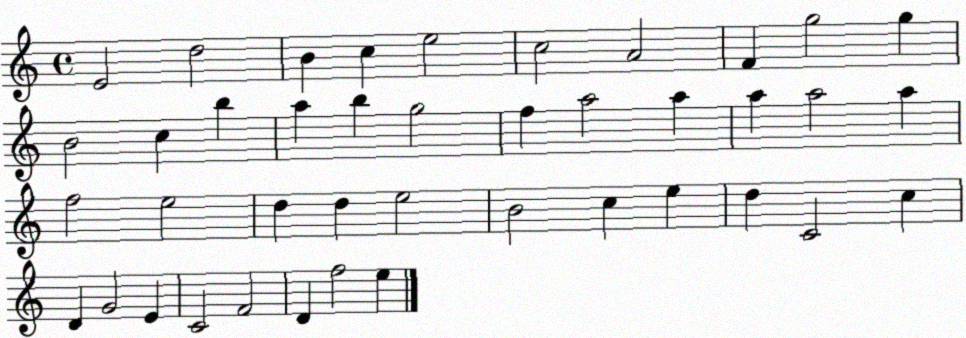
X:1
T:
M:C
L:1/8
K:C
E4 d4 | B2 c2 e4 | c4 A4 | F2 g4 g2 |
B4 c2 b2 | a2 b2 g4 | f2 a4 a2 | a2 a4 a2 |
f4 e4 | d2 d2 e4 | B4 c2 e2 | d2 C4 c2 |
D2 G4 E2 | C4 F4 | D2 f4 e2 |]